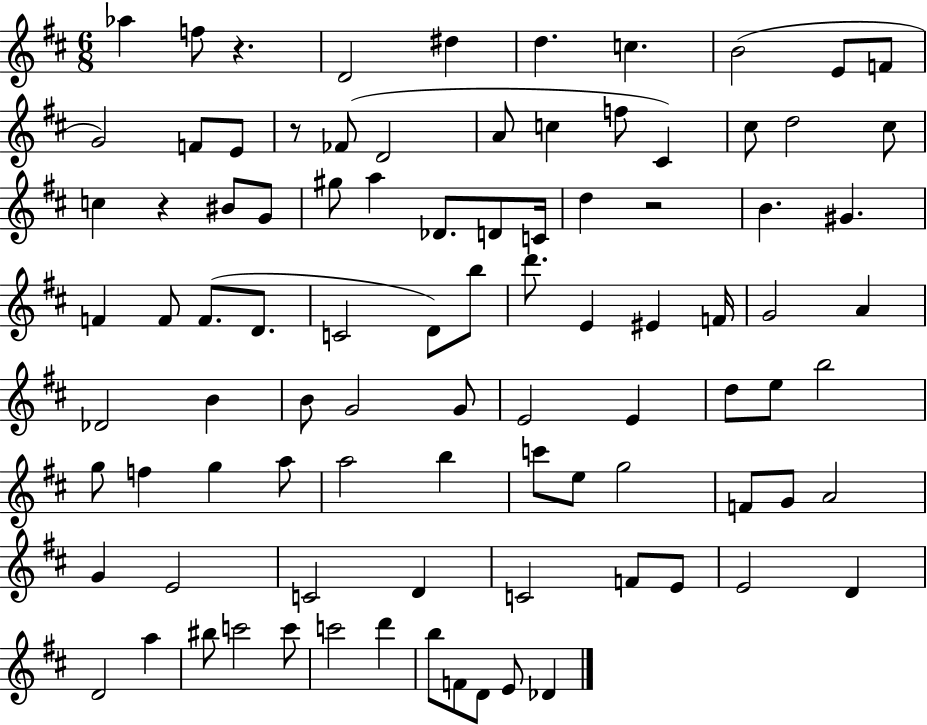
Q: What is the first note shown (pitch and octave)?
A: Ab5